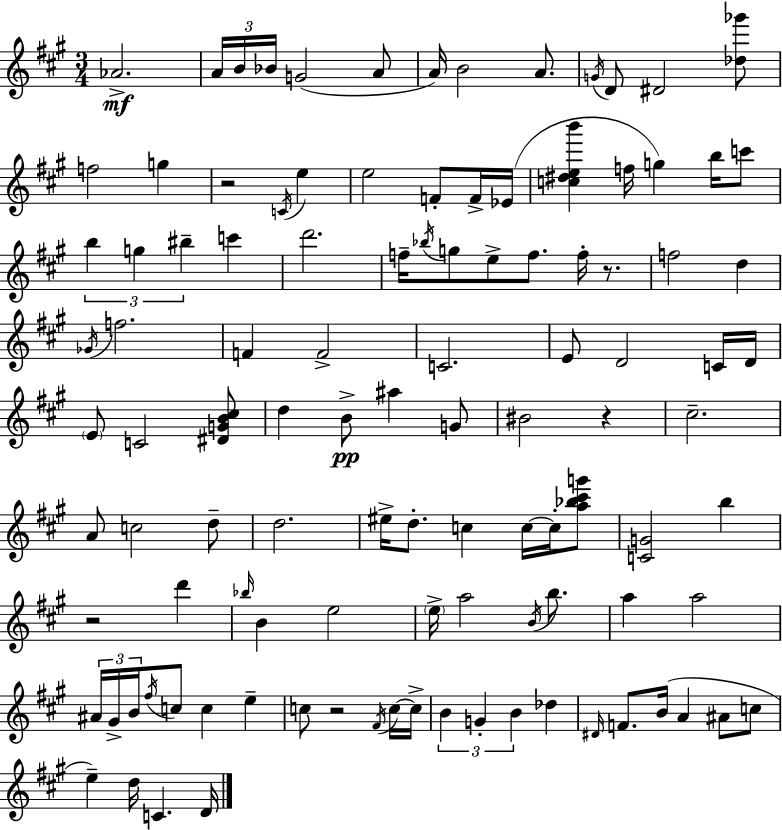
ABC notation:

X:1
T:
M:3/4
L:1/8
K:A
!mf!!accent!_A6 | (3A/2 B/2 _B/2 (=G4 A | A/2) B4 A3/2 | {/=G/2} D ^D4 [_d_g'] |
=f4 =g2 | z4 {/=C/2} e2 | e4 .=F !accent!=F/2 (_E/2 | [=c^deb']2 =f/2 =g2) b/2 =c' |
(3b2 =g2 !tenuto!^b2 =c'2 | d'6 | !tenuto!=f/2 {/_b/2} =g !accent!e =f3/2 .=f/2 z3/2 | =f4 d2 |
{/_G/2} =f6 | =F2 !accent!=F4 | =C6 | E D4 =C/2 D/2 |
E =C4 [^D=GB^c] | d2 !pp!!accent!B ^a2 =G | ^B4 z2 | !tenuto!c6 |
A =c4 !tenuto!d | d6 | !accent!^e/2 .d3/2 =c2 =c/2- .=c/2 [a_b^c'=g'] | [=C=G]4 b2 |
z4 d'2 | {_b/2} =B2 e4 | !accent!e/2 a4 {/B/2} b3/2 | a2 a4 |
(3^A/2 !accent!G/2 B/2 {/f/2} =c =c2 !tenuto!e2 | =c z4 {/F/2} =c/2- !accent!=c/2 | (3B2 .=G2 B2 _d2 | {^D/2} =F3/2 (B/2 A2 ^A =c |
!tenuto!e2) d/2 =C3 D/2 |]